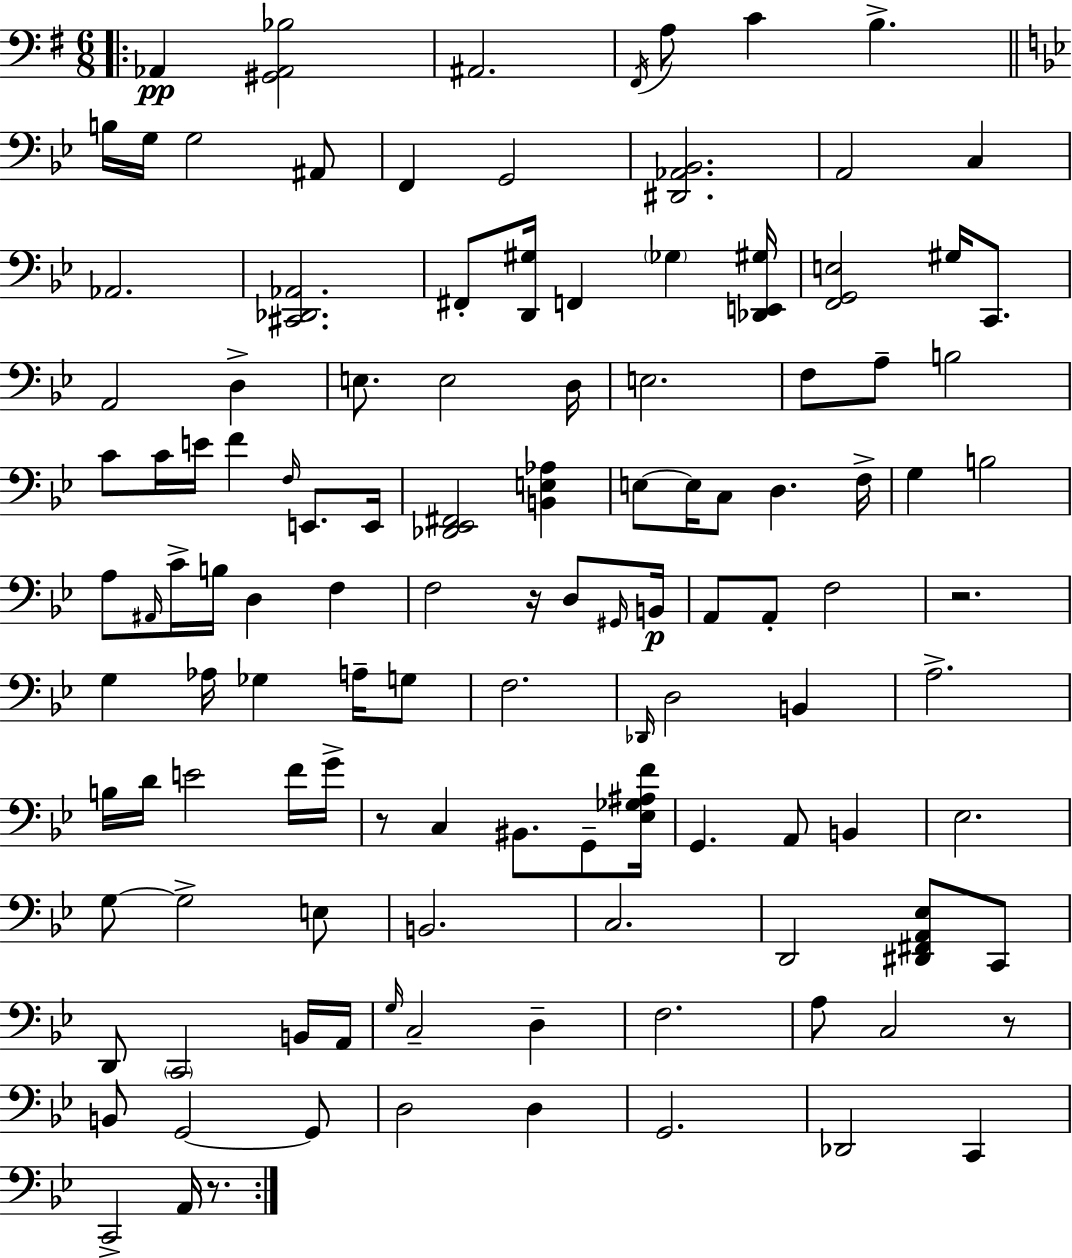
X:1
T:
M:6/8
L:1/8
K:G clef=bass
|: !pp!_A,,2 [^G,,_A,,_B,]4 | ^A,,6 | {/F,,/2} A, C2 !accent!B,3 ||
K:Bb clef=bass
=B,/2 G,/2 G,4 ^A,, | F,,2 G,,4 | [^D,,_A,,B,,]6 | A,,4 C,2 |
_A,,6 | [^C,,_D,,_A,,]6 | .^F,, [D,,^G,]/2 =F,,2 _G,2 [_D,,=E,,^G,]/2 | [F,,G,,=E,]4 ^G,/2 C,,3/2 |
A,,4 !accent!D,2 | =E,3/2 =E,4 D,/2 | =E,6 | F, !tenuto!A, =B,4 |
C C/2 =E/2 F2 {F,/2} =E,,3/2 =E,,/2 | [_D,,E,,^F,,]4 [=B,,=E,_A,]2 | =E,- =E,/2 C, D,3 !accent!F,/2 | G,2 =B,4 |
A, {^A,,/2} !accent!C/2 =B,/2 D,2 F,2 | F,4 z/2 D, {^G,,/2} !p!=B,,/2 | A,, .A,, F,4 | z6 |
G,2 _A,/2 _G,2 !tenuto!=A,/2 =G, | F,6 | {_D,,/2} =D,4 =B,,2 | !accent!A,6 |
=B,/2 D/2 =E4 F/2 !accent!G/2 | z C,2 ^B,,3/2 !tenuto!G,, [E,_G,^A,F]/2 | G,,3 A,, =B,,2 | E,6 |
G,- !accent!G,4 =E, | =B,,6 | C,6 | D,,4 [^D,,^F,,A,,E,] C,, |
D,, C,,4 =B,,/2 A,,/2 | {G,/2} !tenuto!C,4 !tenuto!D,2 | F,6 | A, C,4 z |
=B,, G,,4- G,, | D,4 D,2 | G,,6 | _D,,4 C,,2 |
!accent!C,,4 A,,/2 z3/2 :|